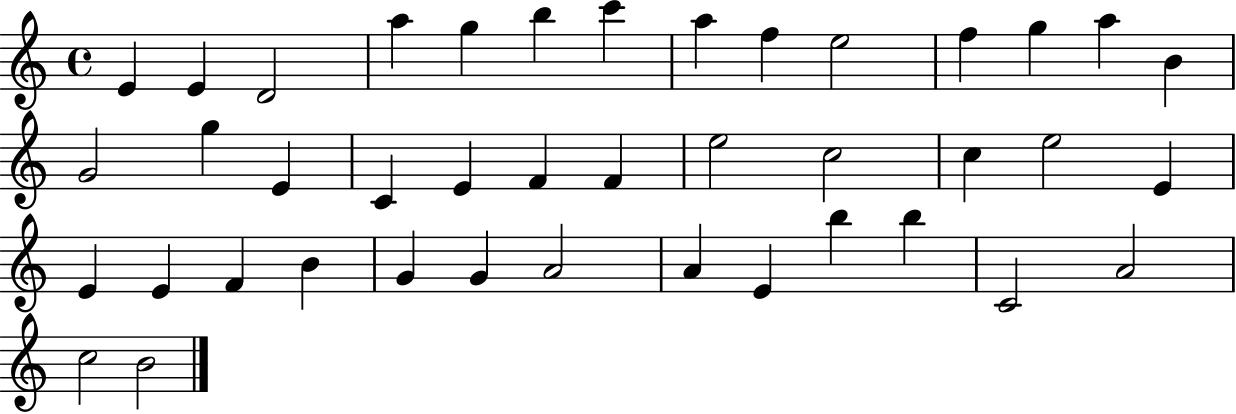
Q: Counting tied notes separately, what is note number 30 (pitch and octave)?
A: B4